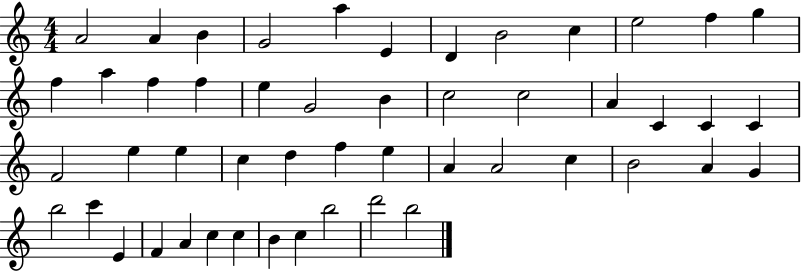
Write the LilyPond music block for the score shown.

{
  \clef treble
  \numericTimeSignature
  \time 4/4
  \key c \major
  a'2 a'4 b'4 | g'2 a''4 e'4 | d'4 b'2 c''4 | e''2 f''4 g''4 | \break f''4 a''4 f''4 f''4 | e''4 g'2 b'4 | c''2 c''2 | a'4 c'4 c'4 c'4 | \break f'2 e''4 e''4 | c''4 d''4 f''4 e''4 | a'4 a'2 c''4 | b'2 a'4 g'4 | \break b''2 c'''4 e'4 | f'4 a'4 c''4 c''4 | b'4 c''4 b''2 | d'''2 b''2 | \break \bar "|."
}